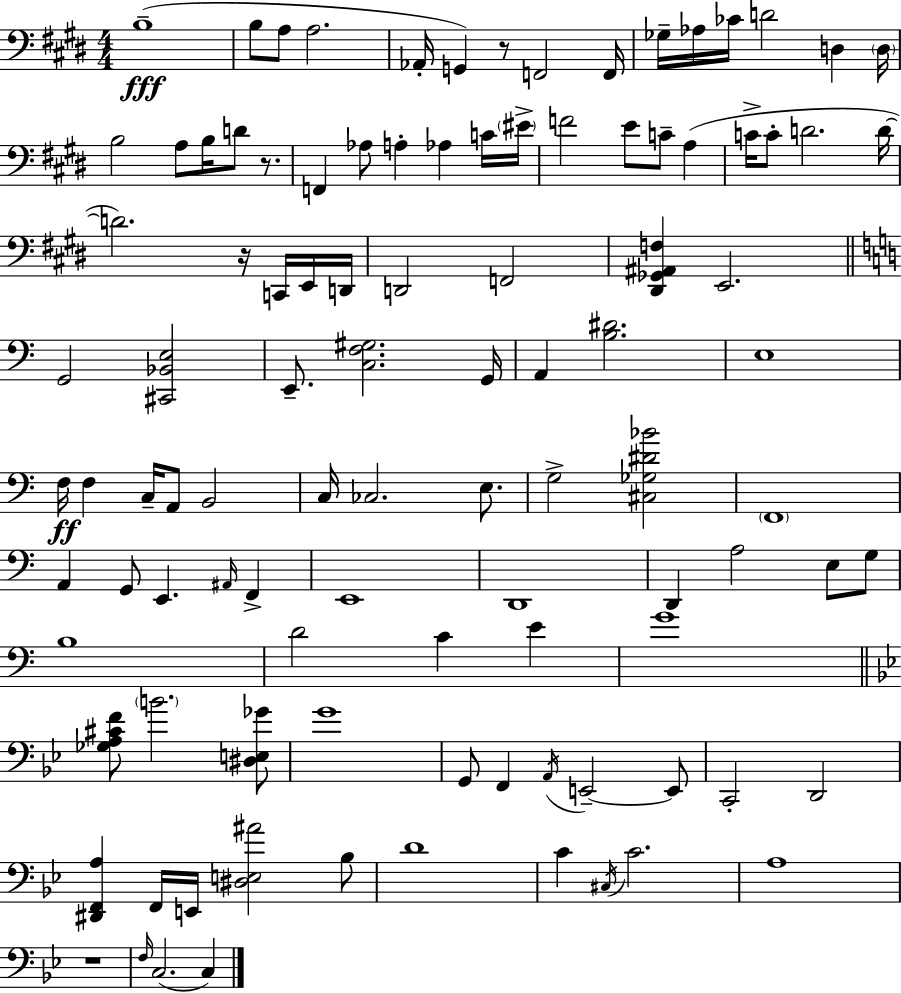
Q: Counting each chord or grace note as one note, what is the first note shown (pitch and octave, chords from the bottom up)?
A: B3